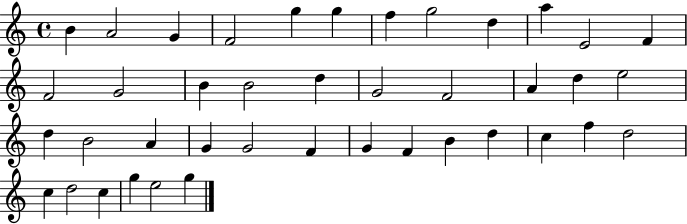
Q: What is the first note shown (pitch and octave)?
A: B4